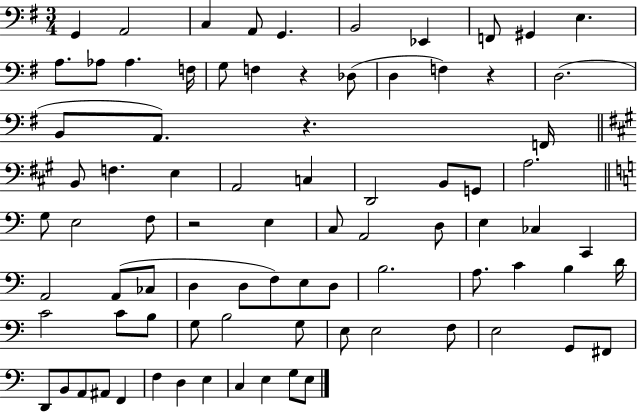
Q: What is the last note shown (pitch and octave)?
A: E3